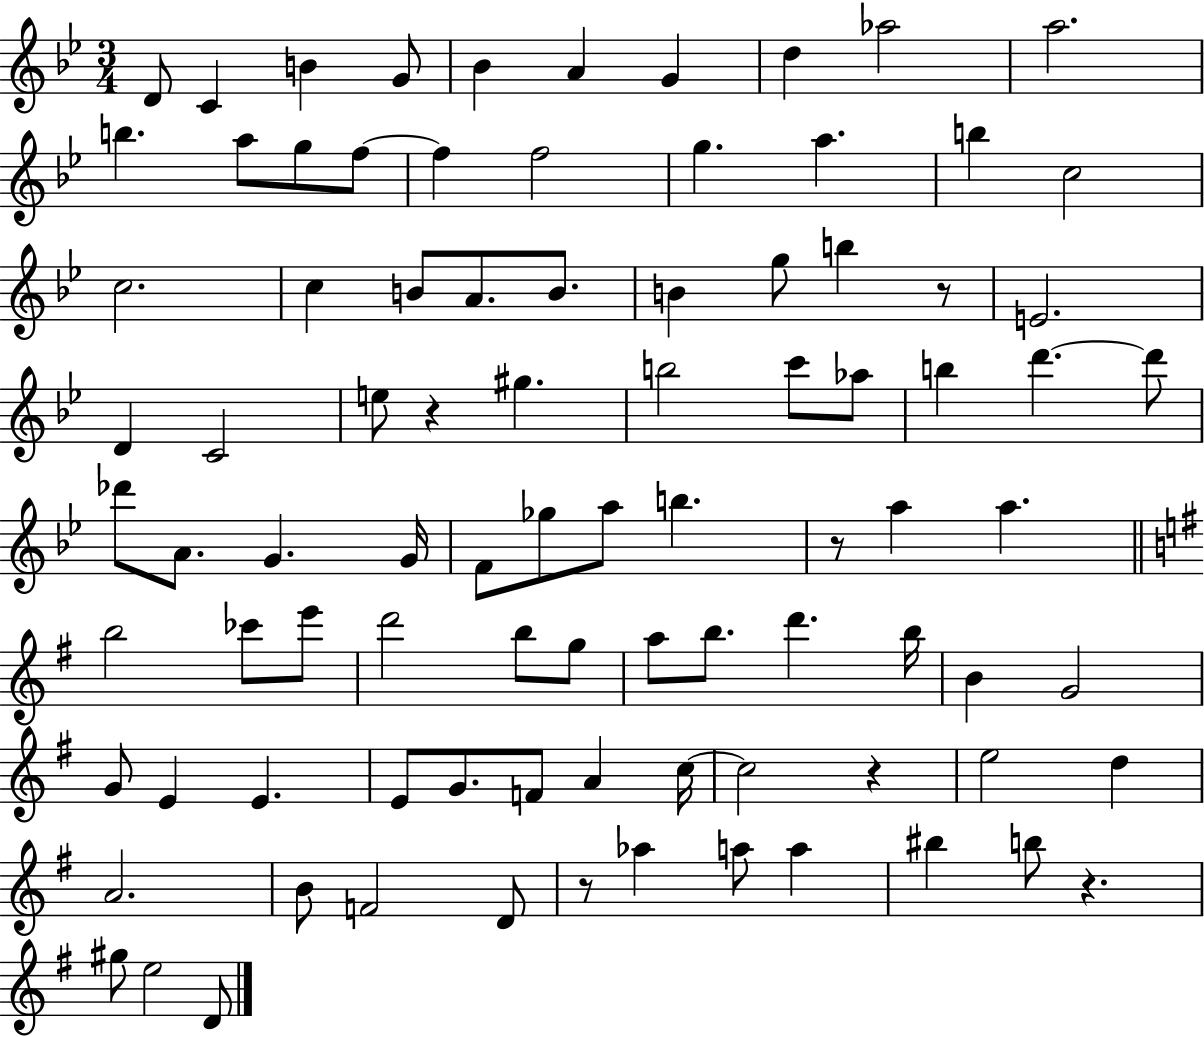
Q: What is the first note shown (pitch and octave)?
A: D4